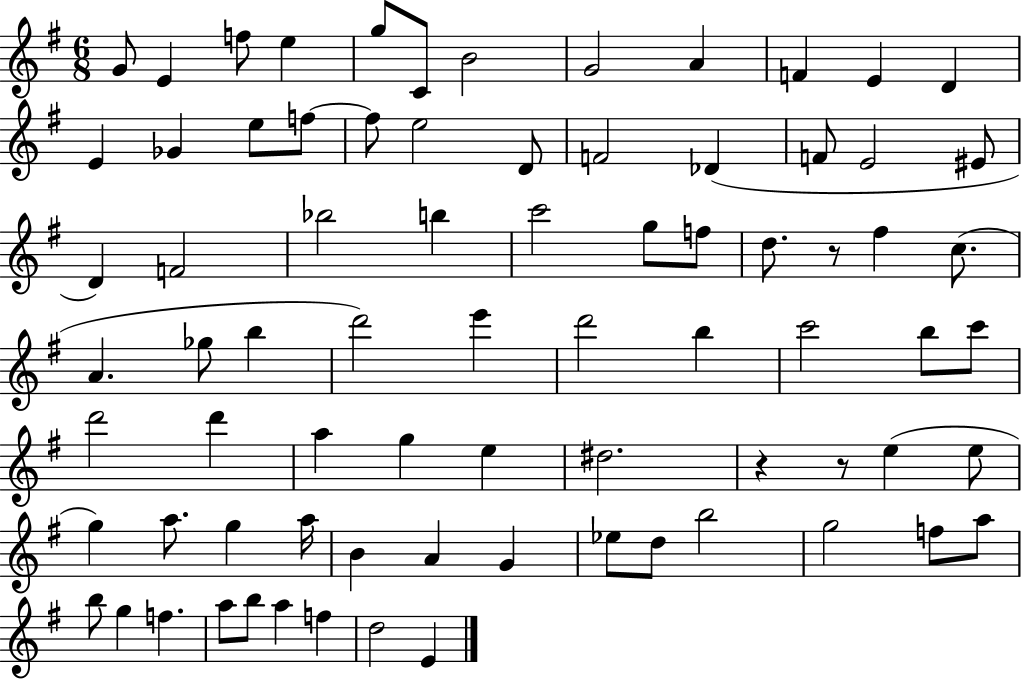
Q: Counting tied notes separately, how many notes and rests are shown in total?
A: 77